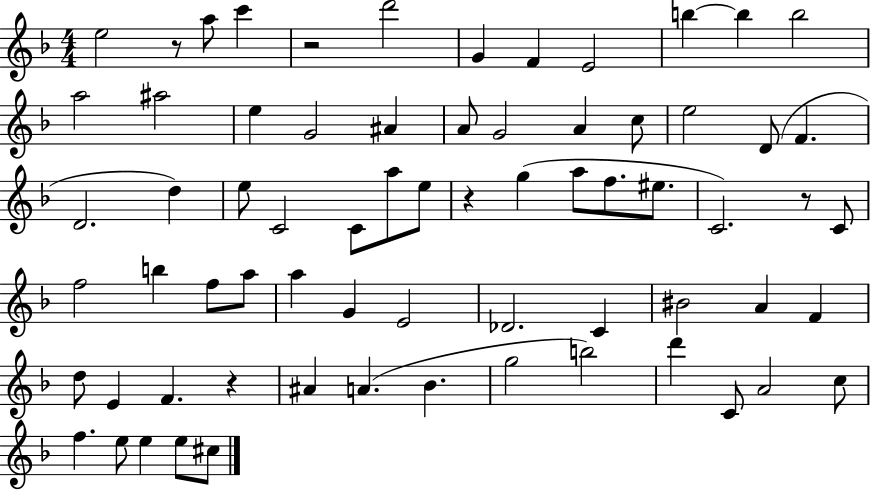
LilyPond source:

{
  \clef treble
  \numericTimeSignature
  \time 4/4
  \key f \major
  e''2 r8 a''8 c'''4 | r2 d'''2 | g'4 f'4 e'2 | b''4~ b''4 b''2 | \break a''2 ais''2 | e''4 g'2 ais'4 | a'8 g'2 a'4 c''8 | e''2 d'8( f'4. | \break d'2. d''4) | e''8 c'2 c'8 a''8 e''8 | r4 g''4( a''8 f''8. eis''8. | c'2.) r8 c'8 | \break f''2 b''4 f''8 a''8 | a''4 g'4 e'2 | des'2. c'4 | bis'2 a'4 f'4 | \break d''8 e'4 f'4. r4 | ais'4 a'4.( bes'4. | g''2 b''2) | d'''4 c'8 a'2 c''8 | \break f''4. e''8 e''4 e''8 cis''8 | \bar "|."
}